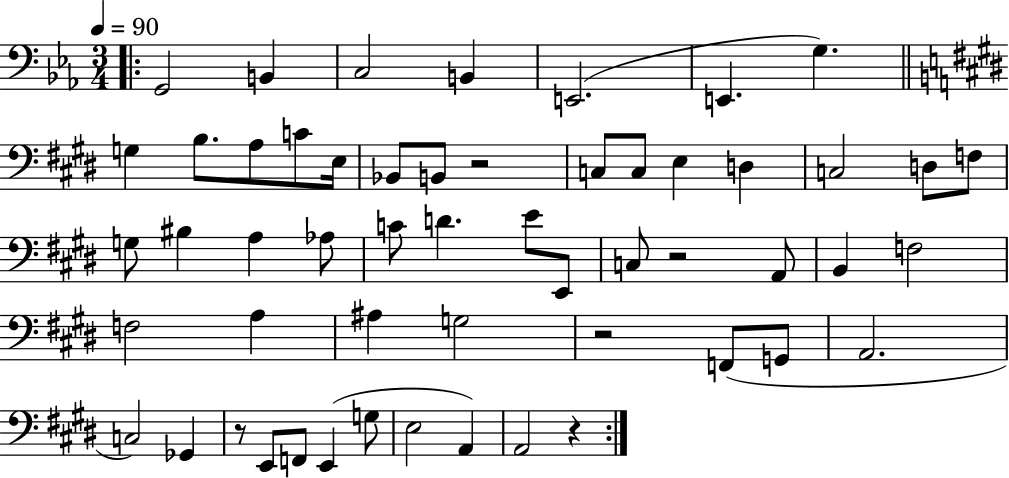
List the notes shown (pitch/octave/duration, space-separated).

G2/h B2/q C3/h B2/q E2/h. E2/q. G3/q. G3/q B3/e. A3/e C4/e E3/s Bb2/e B2/e R/h C3/e C3/e E3/q D3/q C3/h D3/e F3/e G3/e B#3/q A3/q Ab3/e C4/e D4/q. E4/e E2/e C3/e R/h A2/e B2/q F3/h F3/h A3/q A#3/q G3/h R/h F2/e G2/e A2/h. C3/h Gb2/q R/e E2/e F2/e E2/q G3/e E3/h A2/q A2/h R/q